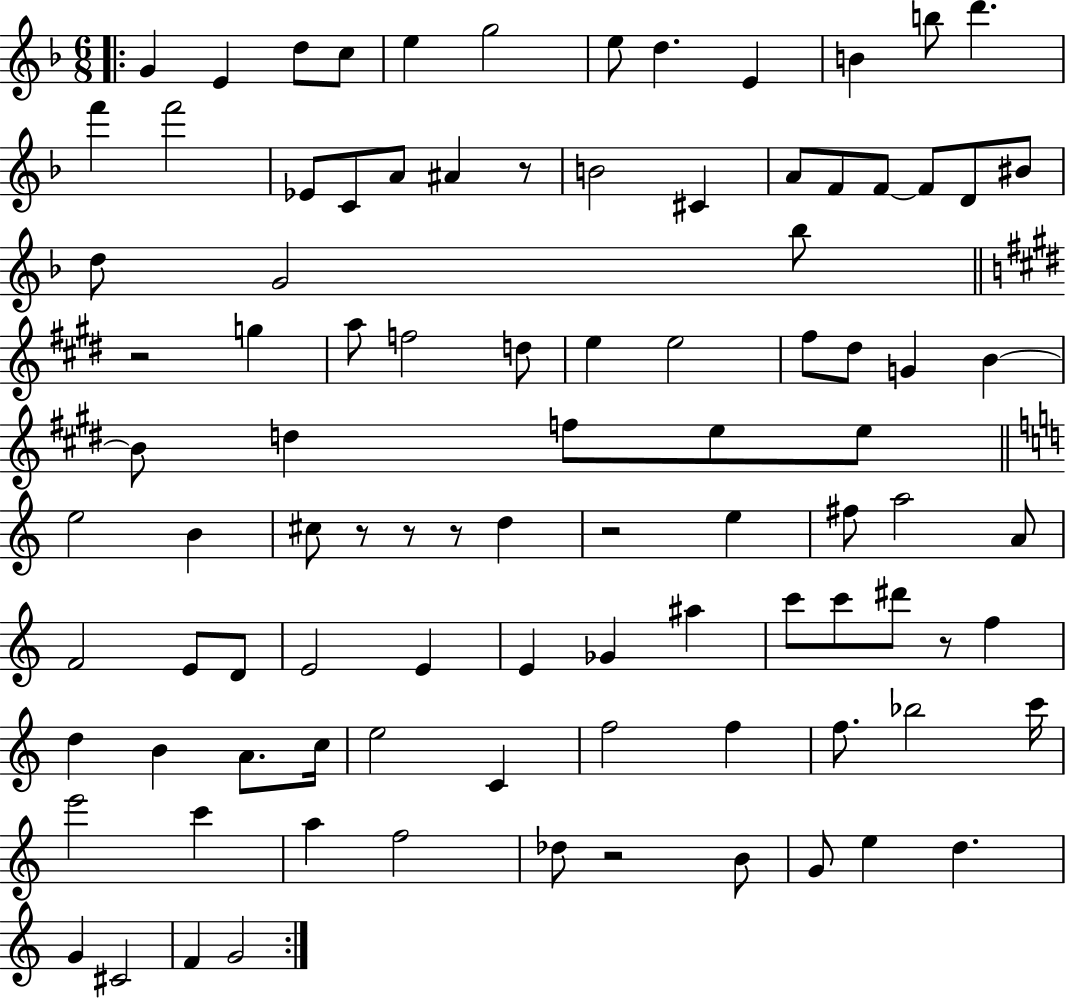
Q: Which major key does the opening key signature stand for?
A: F major